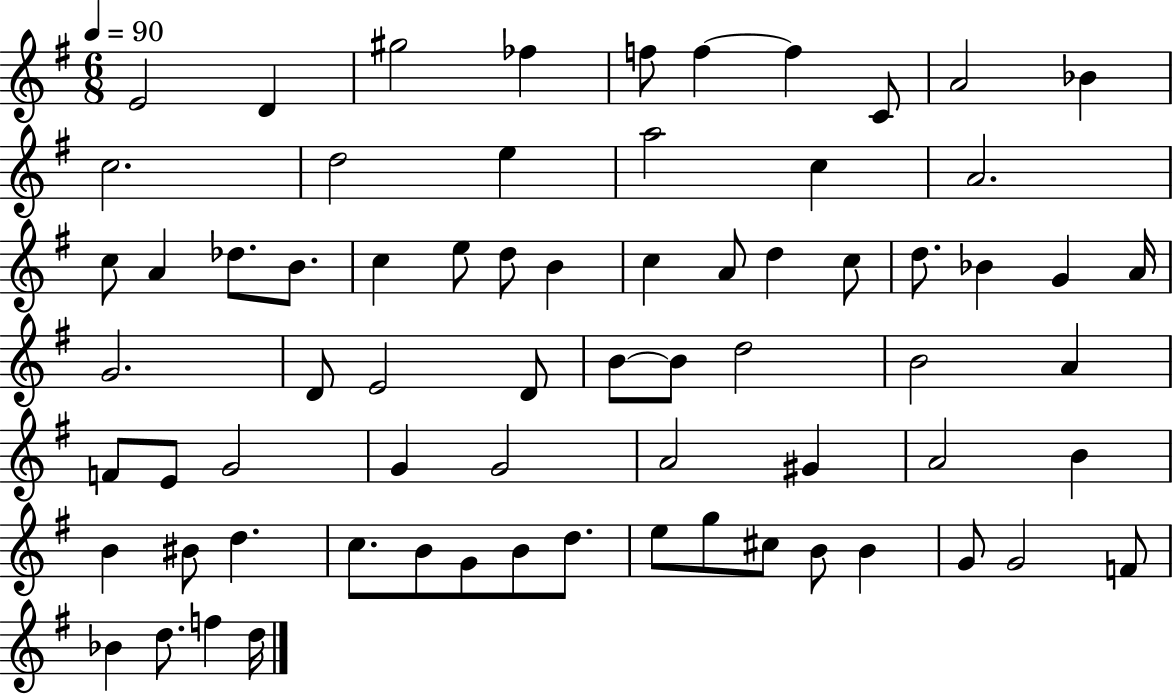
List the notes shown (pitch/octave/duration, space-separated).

E4/h D4/q G#5/h Fb5/q F5/e F5/q F5/q C4/e A4/h Bb4/q C5/h. D5/h E5/q A5/h C5/q A4/h. C5/e A4/q Db5/e. B4/e. C5/q E5/e D5/e B4/q C5/q A4/e D5/q C5/e D5/e. Bb4/q G4/q A4/s G4/h. D4/e E4/h D4/e B4/e B4/e D5/h B4/h A4/q F4/e E4/e G4/h G4/q G4/h A4/h G#4/q A4/h B4/q B4/q B#4/e D5/q. C5/e. B4/e G4/e B4/e D5/e. E5/e G5/e C#5/e B4/e B4/q G4/e G4/h F4/e Bb4/q D5/e. F5/q D5/s